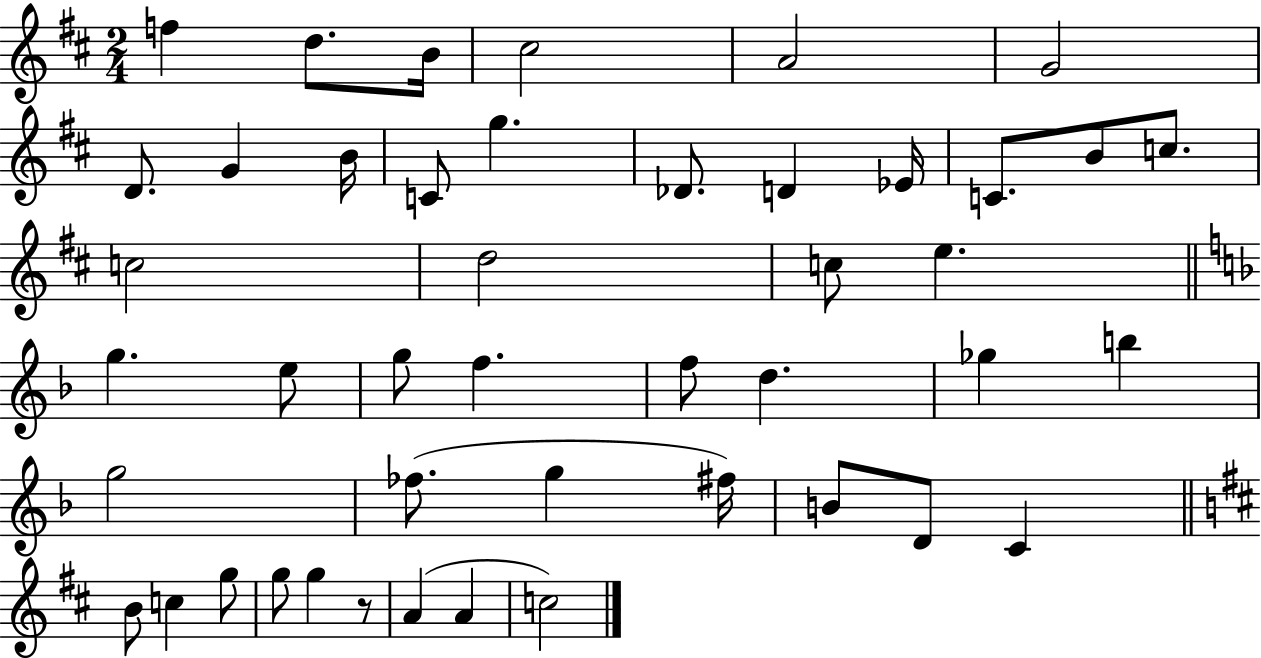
X:1
T:
M:2/4
L:1/8
K:D
=f2 d3/2 B/2 | c4 | A4 | G4 |
D3/2 G2 B/2 | =C g3 | _D3/2 =D2 _E/2 | =C3/2 B =c3/2 |
=c4 | d4 | =c e3 ||
K:Dm
g3 e | g f3 | f d3 | _g2 =b2 |
g4 | (_f3/2 g2 ^f/2) | =B D C2 ||
K:D
B =c2 g | g g2 z | (A2 A2 | =c4) |]